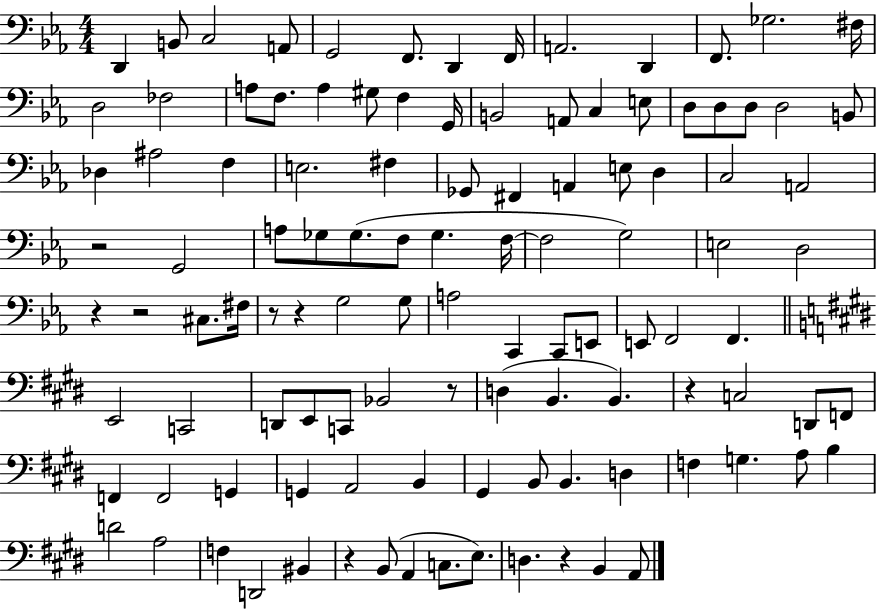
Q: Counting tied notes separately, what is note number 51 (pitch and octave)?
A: G3